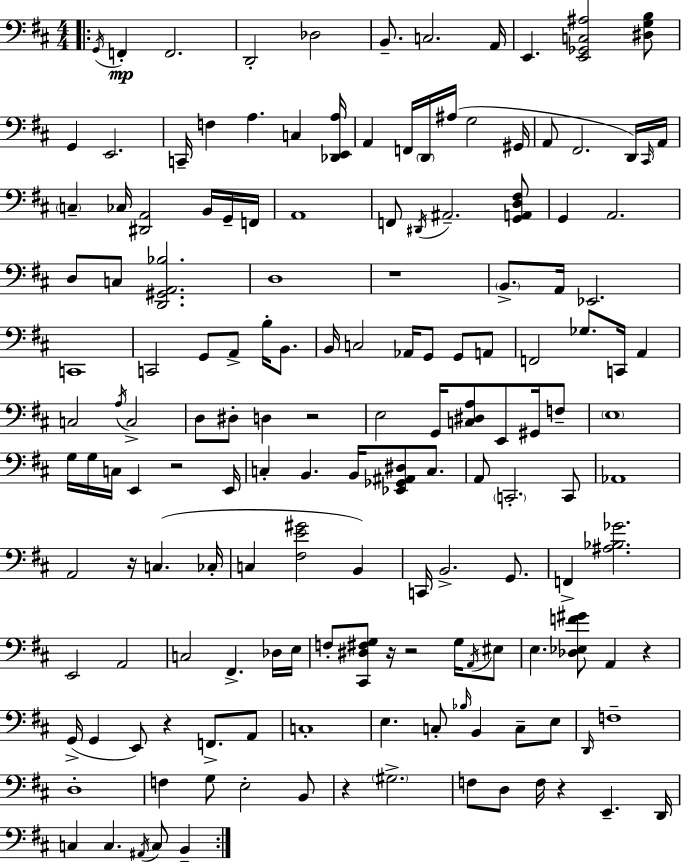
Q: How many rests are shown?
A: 10